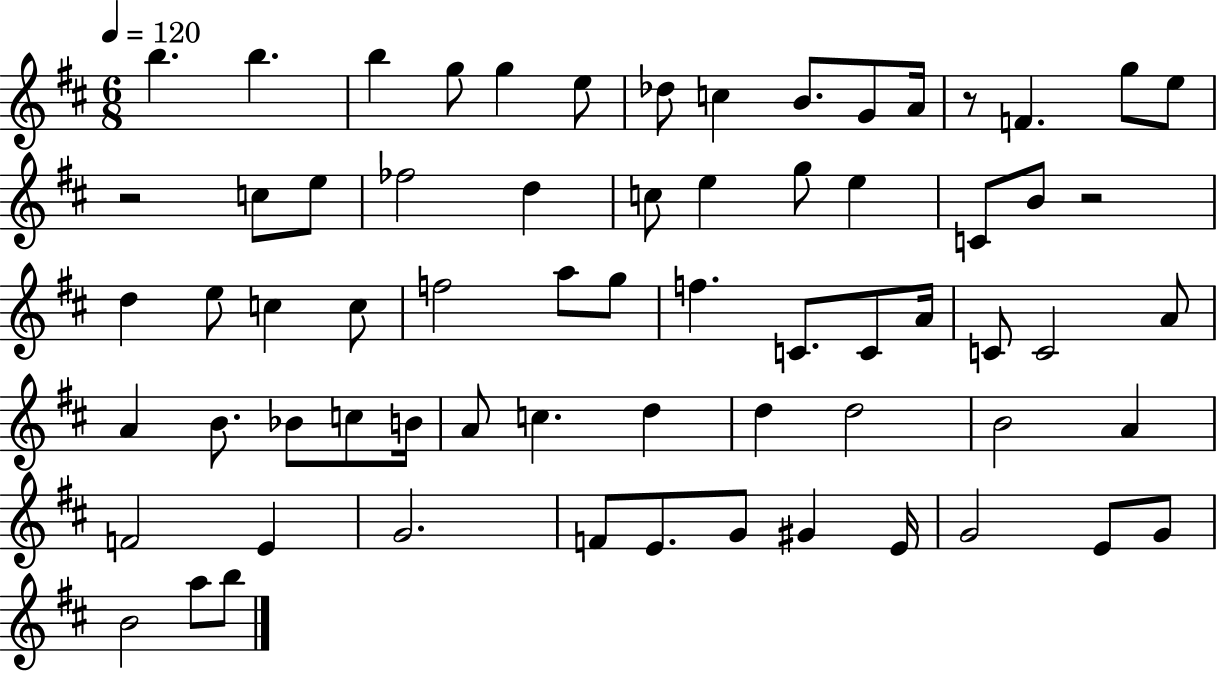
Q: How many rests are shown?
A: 3